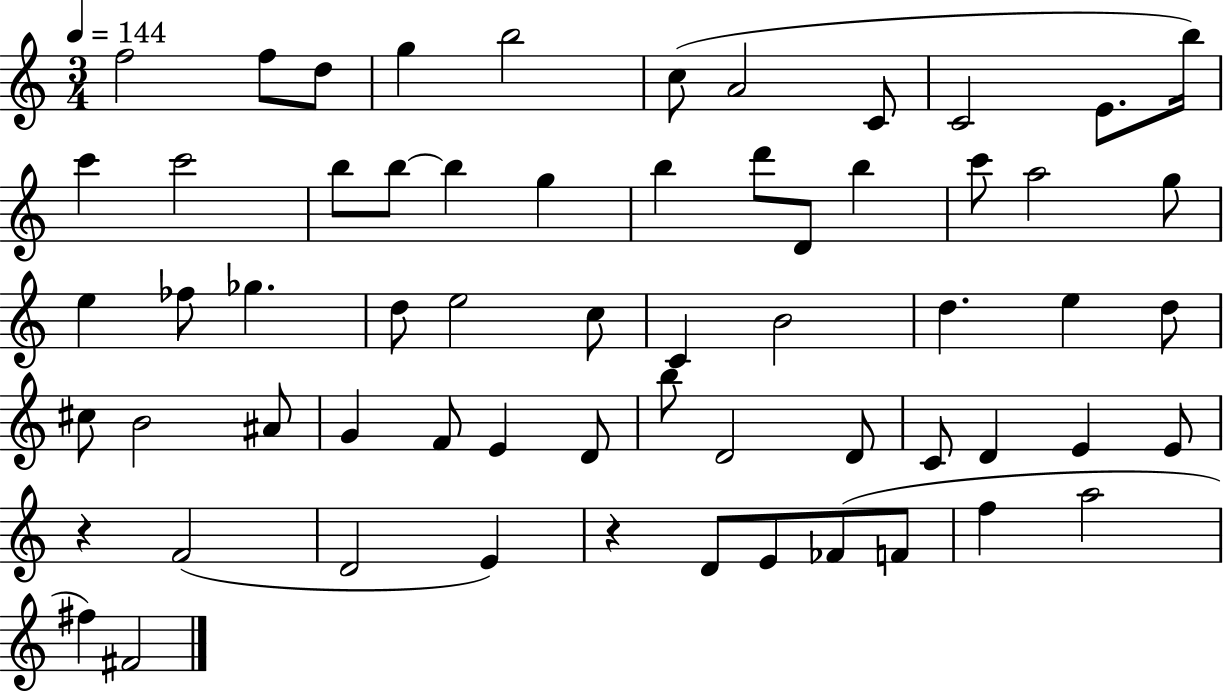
X:1
T:
M:3/4
L:1/8
Q:1/4=144
K:C
f4 f d | g2 b4 | (c A4 C | C4 E3/2 b/2) |
c'2 c'4 | b b- b2 g2 | b2 d' D b2 | c' a4 g |
e2 _f _g3 | d e4 c | C2 B4 | d3 e2 d |
^c B4 ^A | G2 F E2 D | b D4 D | C D2 E2 E |
z2 (F4 | D4 E2) | z2 D E (_F =F | f2 a4 |
^f2) ^F4 |]